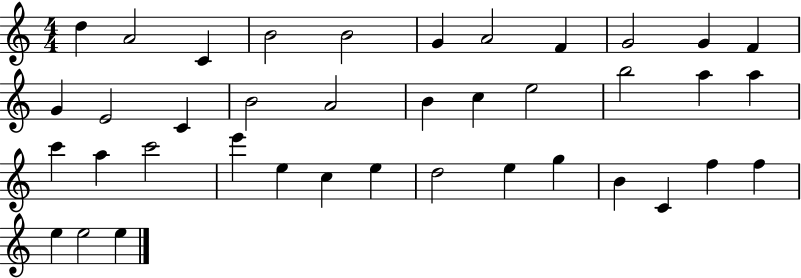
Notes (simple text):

D5/q A4/h C4/q B4/h B4/h G4/q A4/h F4/q G4/h G4/q F4/q G4/q E4/h C4/q B4/h A4/h B4/q C5/q E5/h B5/h A5/q A5/q C6/q A5/q C6/h E6/q E5/q C5/q E5/q D5/h E5/q G5/q B4/q C4/q F5/q F5/q E5/q E5/h E5/q